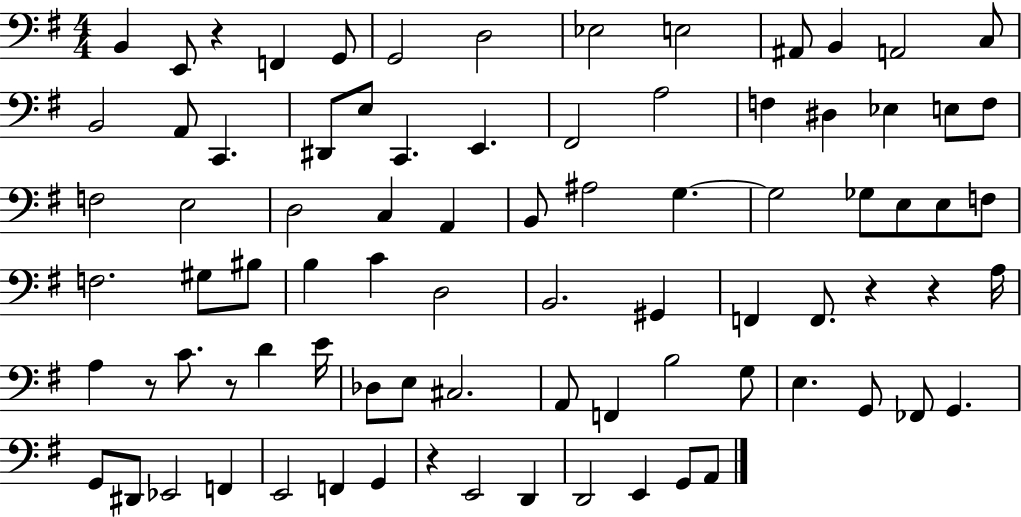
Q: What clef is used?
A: bass